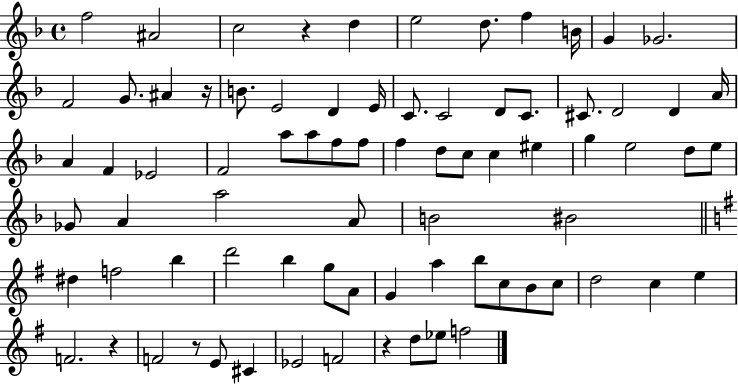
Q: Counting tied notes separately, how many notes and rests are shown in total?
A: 78